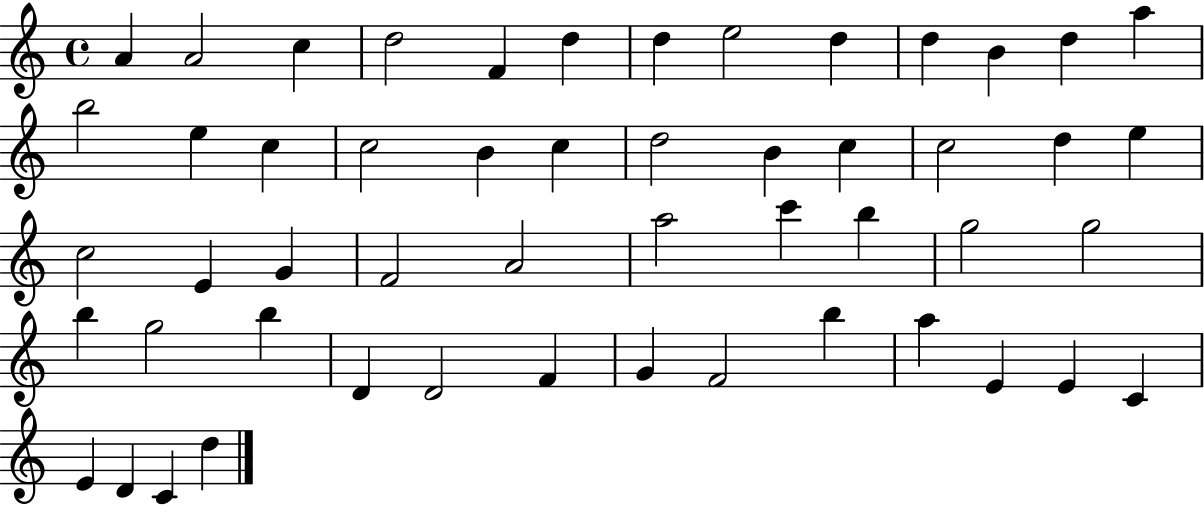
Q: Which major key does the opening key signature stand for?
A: C major